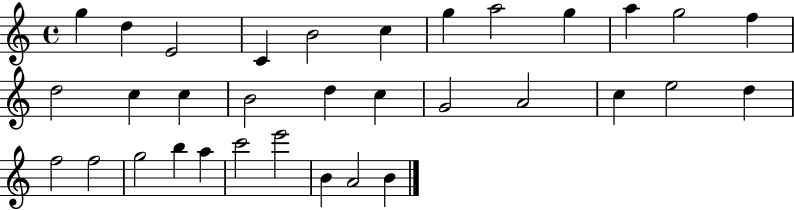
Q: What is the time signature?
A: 4/4